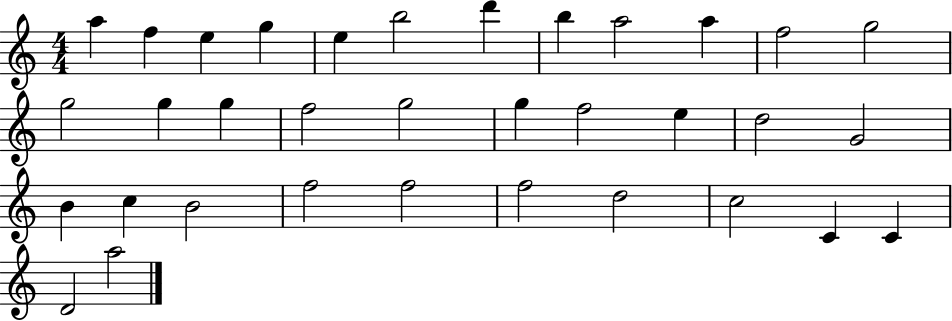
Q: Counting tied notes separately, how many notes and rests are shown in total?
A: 34